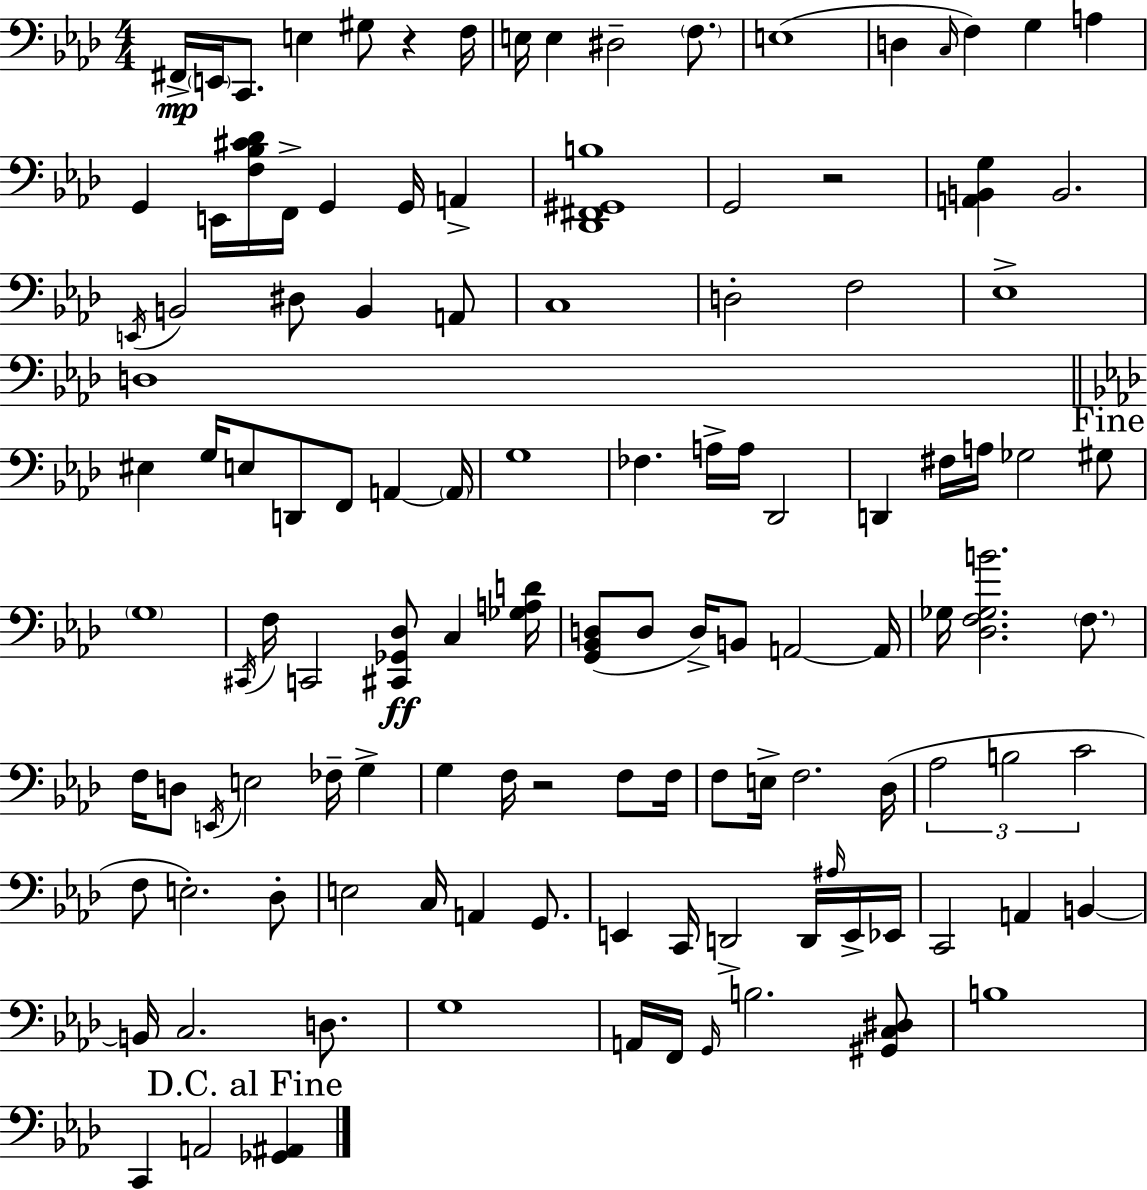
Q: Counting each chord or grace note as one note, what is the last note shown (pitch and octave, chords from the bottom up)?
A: [Gb2,A#2]